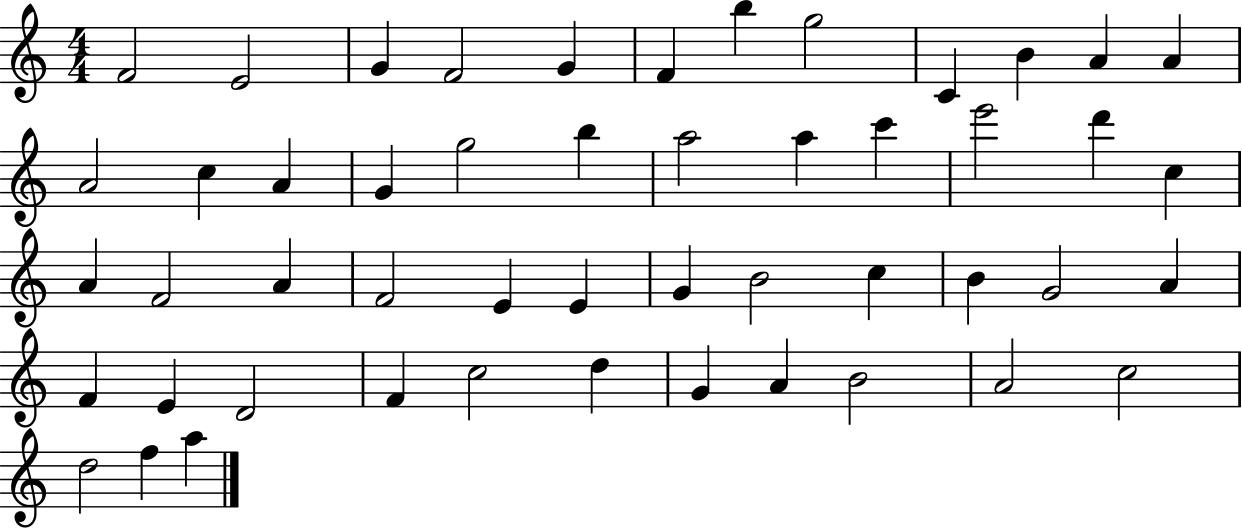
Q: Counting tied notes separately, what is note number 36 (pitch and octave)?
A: A4